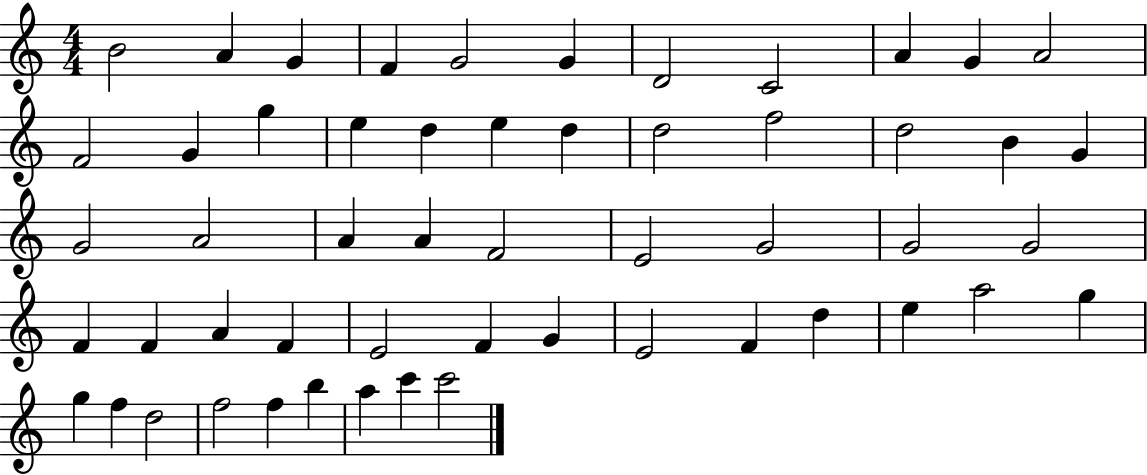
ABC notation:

X:1
T:
M:4/4
L:1/8
K:C
B4 A2 G2 | F2 G4 G2 | D4 C4 | A2 G2 A4 |
F4 G2 g2 | e2 d2 e2 d2 | d4 f4 | d4 B2 G2 |
G4 A4 | A2 A2 F4 | E4 G4 | G4 G4 |
F2 F2 A2 F2 | E4 F2 G2 | E4 F2 d2 | e2 a4 g2 |
g2 f2 d4 | f4 f2 b2 | a2 c'2 c'4 |]